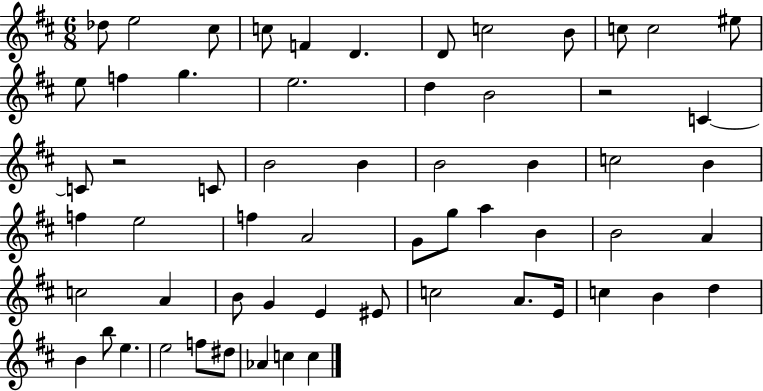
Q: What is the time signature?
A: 6/8